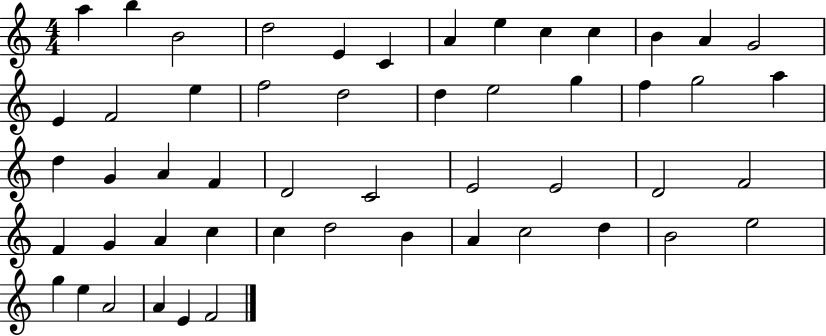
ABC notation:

X:1
T:
M:4/4
L:1/8
K:C
a2 b2 B4 | d4 E2 C2 | A2 e2 c2 c2 | B2 A2 G4 |
E2 F4 e2 | f4 d4 | d2 e4 g2 | f2 g4 a2 |
d2 G2 A2 F2 | D4 C4 | E4 E4 | D4 F4 |
F2 G2 A2 c2 | c2 d4 B2 | A2 c4 d2 | B4 e4 |
g2 e2 A4 | A2 E2 F4 |]